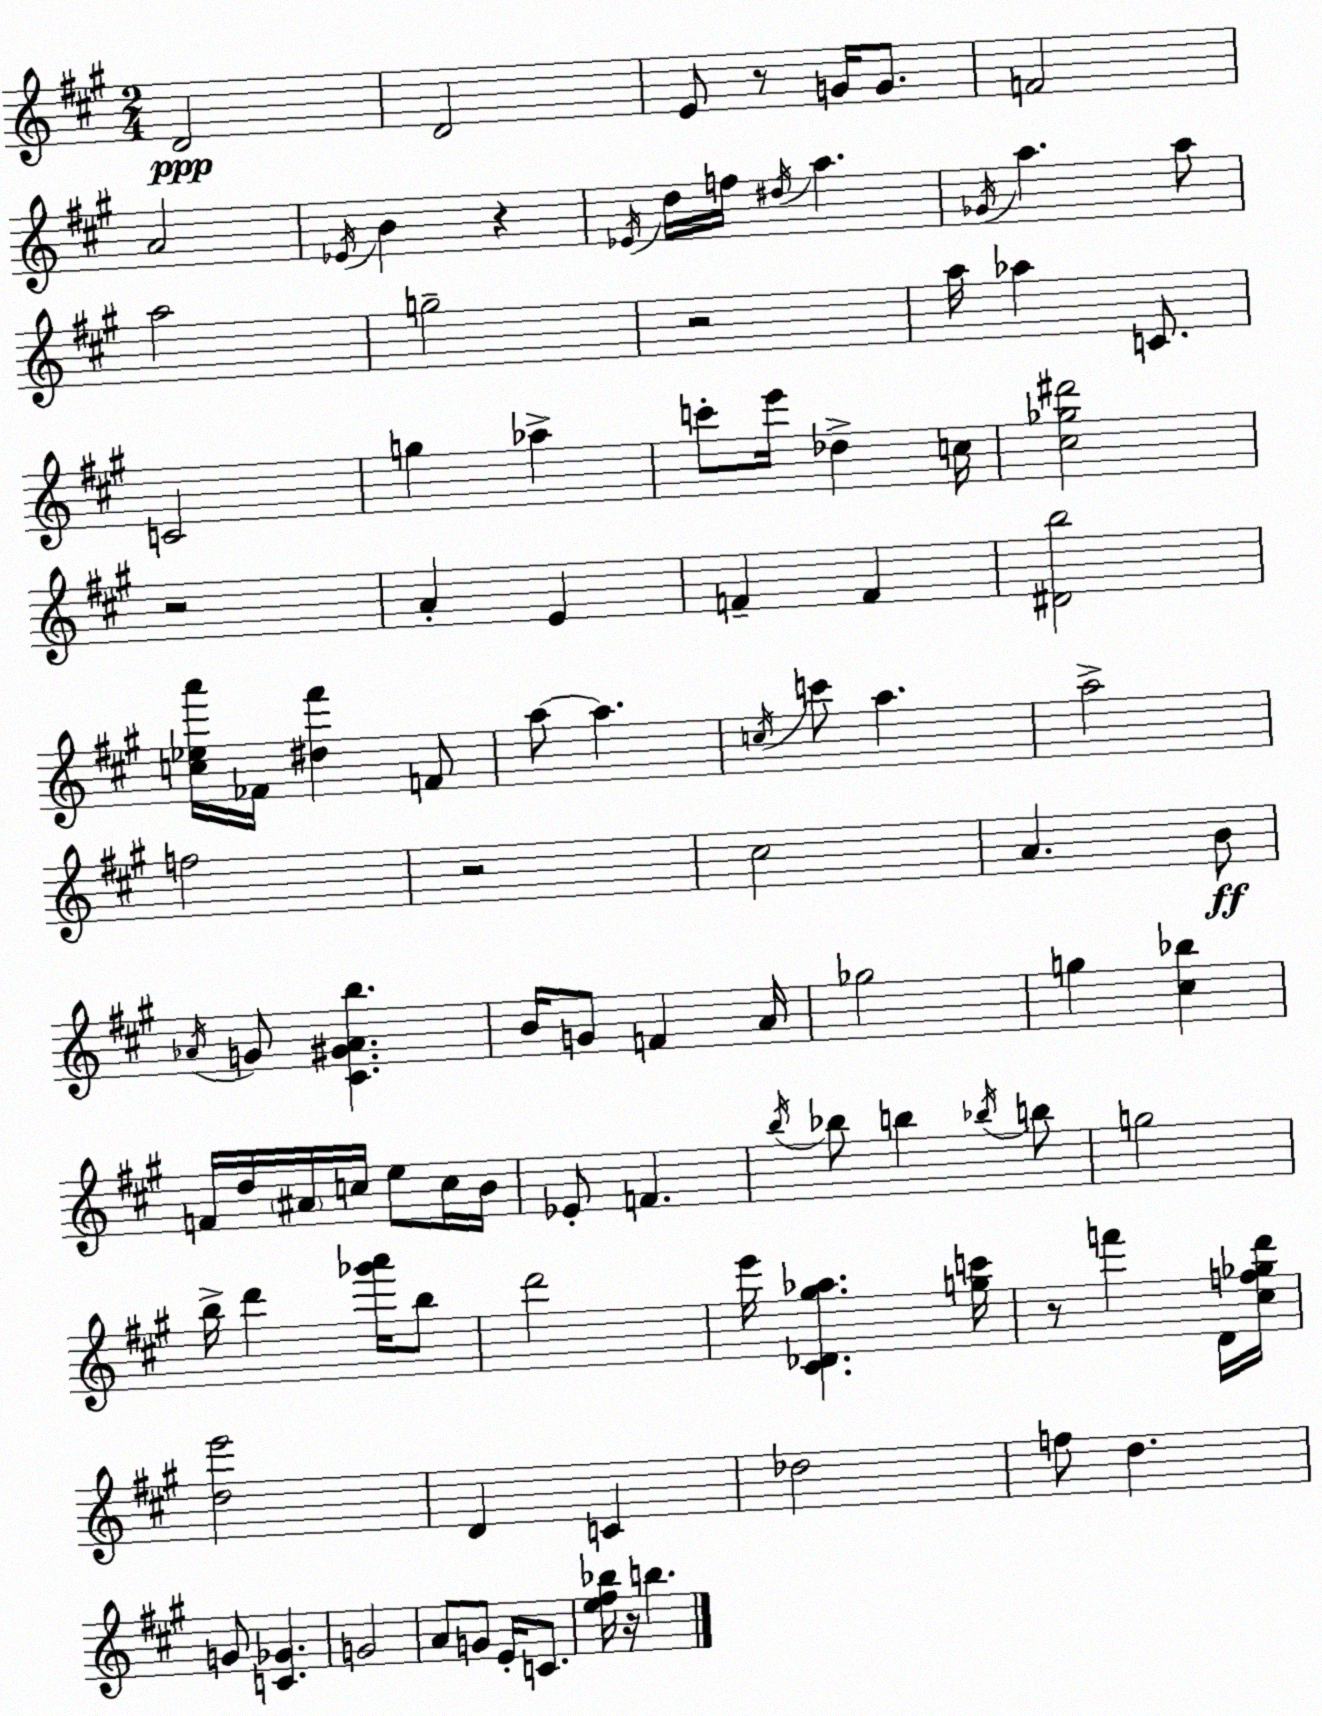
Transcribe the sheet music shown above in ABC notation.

X:1
T:
M:2/4
L:1/8
K:A
!ppp!D4 | D4 | E z =G/2 =G3/2 | =F4 |
A4 | {/_E/2} B2 z2 | {/_E/2} d/2 =f/2 {/^d/2} a3 | {/_G/2} a3 a |
a4 | !tenuto!=g4 | z4 | a/2 _a2 =C3/2 |
=C4 | =g2 !accent!_a2 | .=c' e'/2 !accent!_d2 =c/2 | [c_g^d']4 |
z4 | .A2 E2 | !tenuto!=F2 =F2 | [^Db]4 |
[=c_ea']/2 _F/2 [^d^f']2 =F | a- a3 | {/=c/2} =c' a3 | !accent!a4 |
=f4 | z4 | c4 | A3 !ff!B |
{/_A/2} =G [C^G_Ab]3 | B/2 =G =F2 A/2 | _g4 | =g2 [c_b]2 |
=F/2 d/2 ^A/2 =c/2 e =c/2 B/2 | ._E =F3 | {/b/2} _b =b2 {/_b/2} =b | =g4 |
!accent!b/2 d'2 [_g'a']/2 b | d'4 | e'/2 [C_Dg_a]3 [=g=c']/2 | z =f'2 D/2 [c=f_gd']/2 |
[de']4 | D2 =C2 | _d4 | =f d3 |
=G [=C_G]3 | =G4 | A =G .E/2 =C3/2 | [ef_b]/2 z/2 =b3 |]